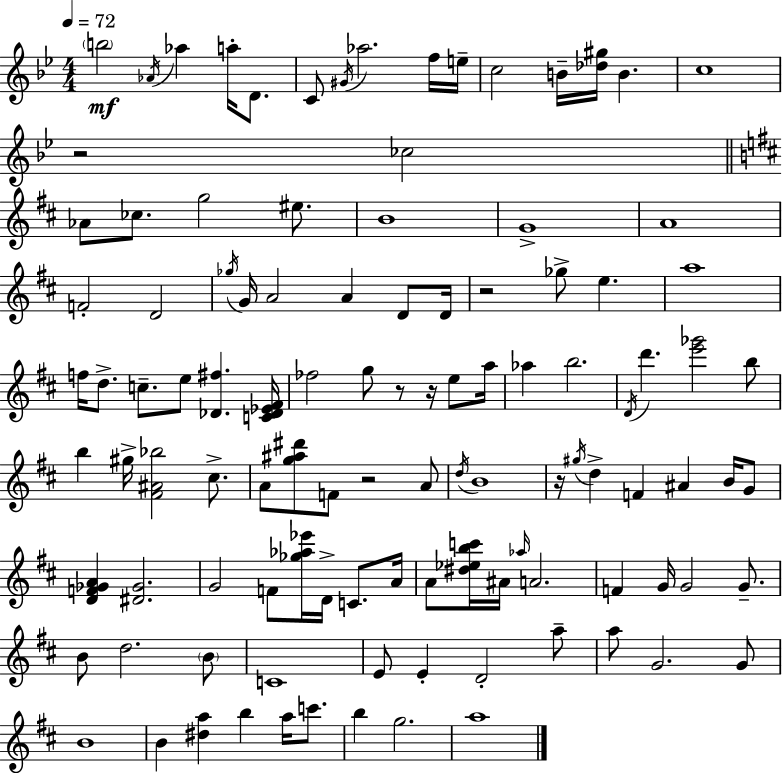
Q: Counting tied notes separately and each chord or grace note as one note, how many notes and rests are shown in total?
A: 109